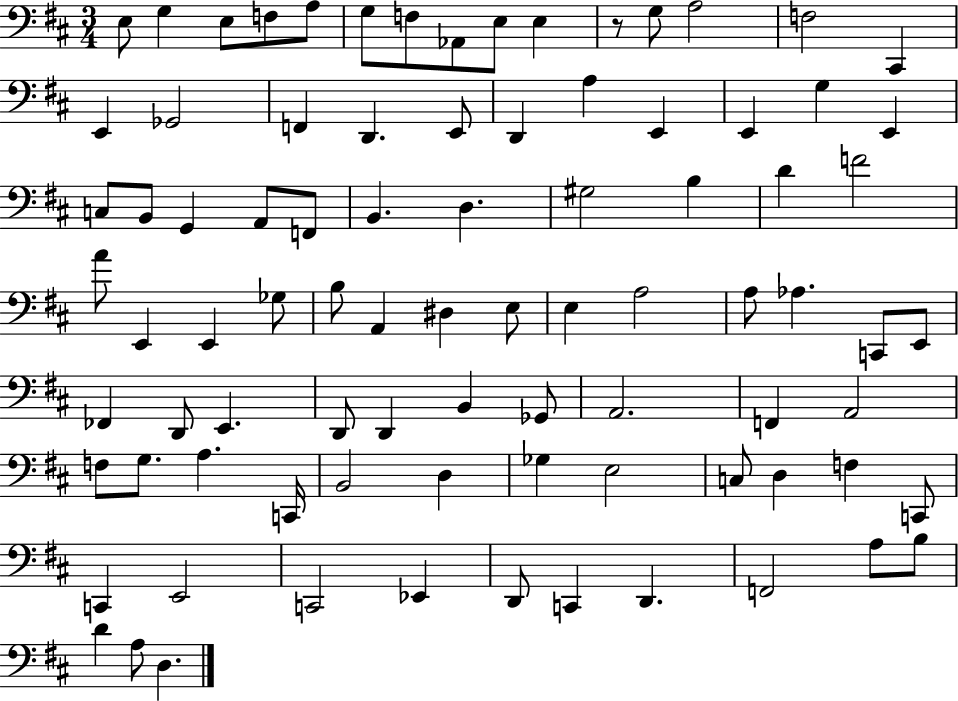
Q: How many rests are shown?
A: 1